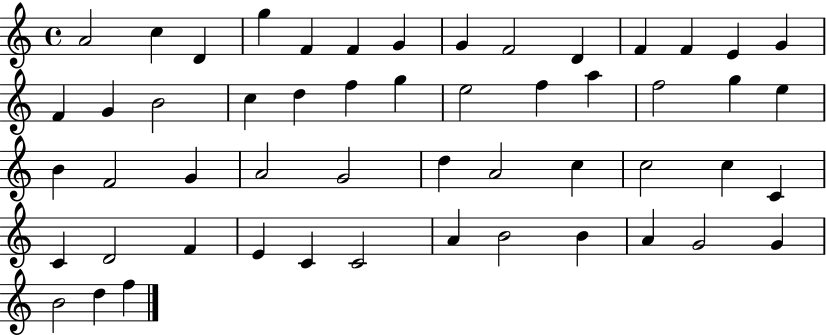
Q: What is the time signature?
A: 4/4